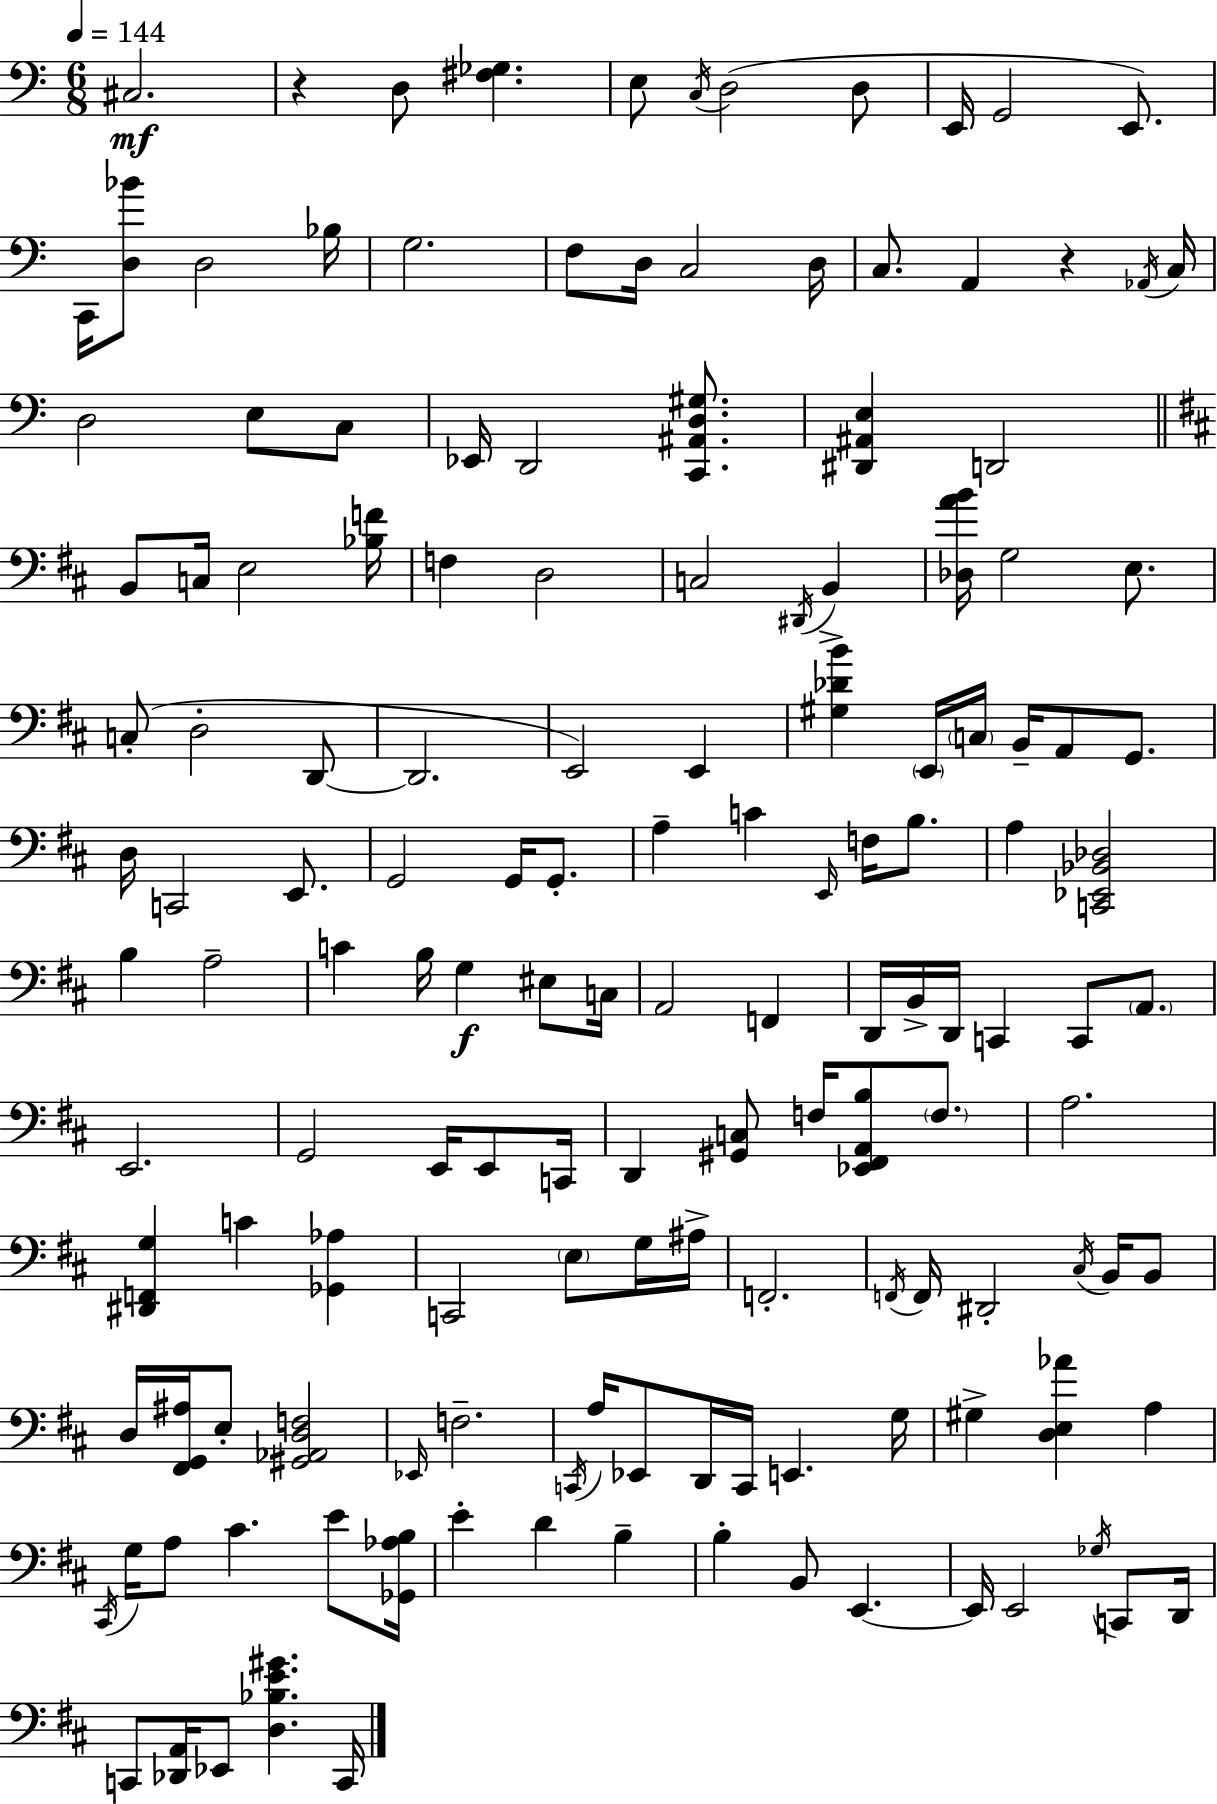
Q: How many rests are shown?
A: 2